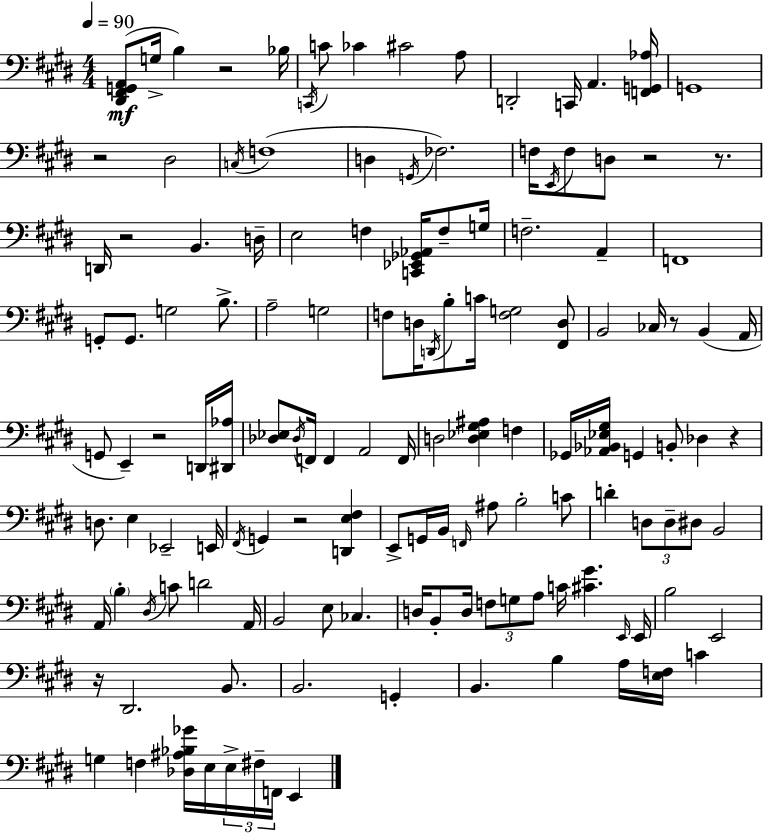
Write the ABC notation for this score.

X:1
T:
M:4/4
L:1/8
Q:1/4=90
K:E clef=bass
(!mf![D,,F,,=G,,A,,] !accent!=G,/2 B,2) z4 _B,/2 | {/=C,,/2} =C _C2 ^C4 A, | .=D,,4 =C,,/2 A,,3 [=F,,=G,,_A,]/2 | =G,,8 |
z4 D,4 | {/=C,/2} (=F,8 | =D,2 {/=G,,/2} _F,6) | =F,/2 {/E,,/2} =F, =D, z4 z3/2 |
=D,,/2 z4 B,,3 !tenuto!=D,/2 | E,4 =F,2 [=C,,_E,,_G,,_A,,]/2 !tenuto!=F, =G,/2 | !tenuto!=F,6 !tenuto!A,,2 | =F,,8 |
.=G,, =G,,3/2 =G,4 !accent!B,3/2 | !tenuto!A,4 =G,4 | =F, =D,/2 {/=D,,/2} .B, =C/2 [=F,=G,]4 [^F,,=D,] | B,,4 _C,/2 z (B,,2 A,,/2 |
=G,, !tenuto!E,,2) z4 =D,,/2 [^D,,_A,]/2 | [_D,_E,] {/_D,/2} =F,,/2 =F,,2 A,,4 =F,,/2 | =D,4 [=D,_E,G,^A,]2 =F,2 | _G,,/2 [_A,,_B,,_E,^G,]/2 =G,,2 .=B,, _D,2 z2 |
=D,3/2 E,2 !tenuto!_E,,4 =E,,/2 | {/F,,/2} =G,,2 z4 [=D,,E,F,]2 | !accent!E,, =G,,/2 B,,/2 {=F,,/2} ^A, .B,4 =C | .=D2 (3=D, !tenuto!=D, ^D, B,,4 |
A,,/2 .B,2 {/D,/2} =C =D4 A,,/2 | B,,4 E, _C,3 | =D,/2 .B,, =D,/2 (3=F, =G, A, =C/2 [^C^G]3 {E,,/2} E,,/2 | B,4 E,,4 |
z/2 D,,6 B,,3/2 | B,,6 .=G,,2 | B,,3 B,2 A,/2 [E,=F,]/2 =C2 | =G,2 =F,2 [_D,^A,_B,_G]/2 E,/2 (3!accent!E,/2 !tenuto!^F,/2 =F,,/2 E,,2 |]